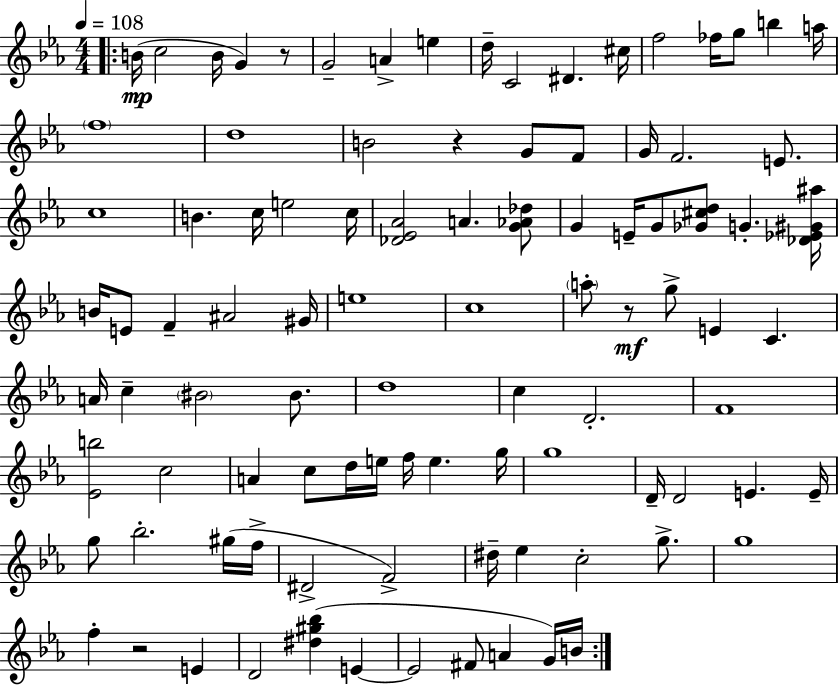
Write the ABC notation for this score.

X:1
T:
M:4/4
L:1/8
Q:1/4=108
K:Cm
|: (!mp!=B/2 c4 =B/2 G2) z | !tenuto!G4 !accent!=A2 =e2 | !tenuto!d/2 C4 ^D3 ^c/2 | f4 _f/2 g =b2 =a/2 |
f8 | d8 | =B4 z2 G F | G/2 F6 =E3/2 |
c8 | =B3 c/2 =e4 c/2 | [_DEA]4 =A3 [G_A_d] | G2 !tenuto!=E/2 G [_G^cd] .=G3 [_D_E^G^a]/2 |
=B/2 =E !tenuto!F2 ^A4 ^G/2 | =e8 | c8 | .=a !mf!z !accent!g =E2 C3 |
=A/2 !tenuto!c2 ^B4 ^B3/2 | d8 | c2 .D6 | F8 |
[E=b]4 c4 | =A2 c d/2 =e/2 f/2 =e3 g/2 | g8 | !tenuto!D/2 D4 =E3 !tenuto!=E/2 |
g .b6 (^g/2 !accent!f/2 | !accent!^D4 !accent!F4) | !tenuto!^d/2 e2 .c4 !accent!g3/2 | g8 |
.f2 z4 =E2 | D4 ([^d^gb]2 =E2- | =E4 ^F =A2 G/2) =B/2 :|